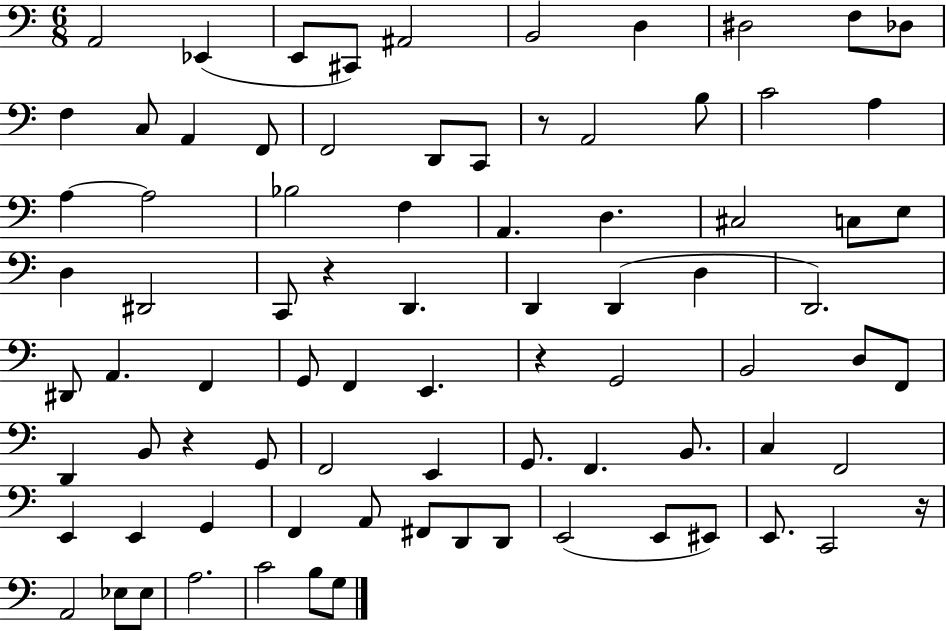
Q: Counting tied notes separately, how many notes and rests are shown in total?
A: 83